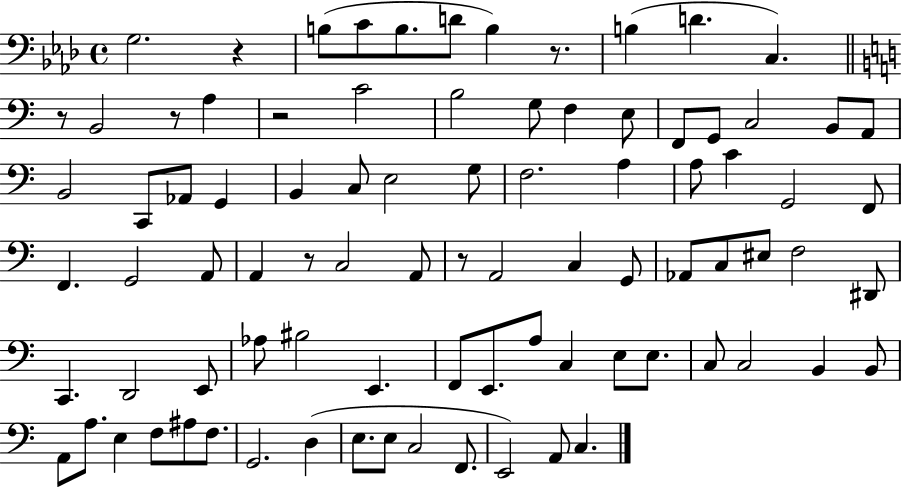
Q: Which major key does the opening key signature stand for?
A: Ab major